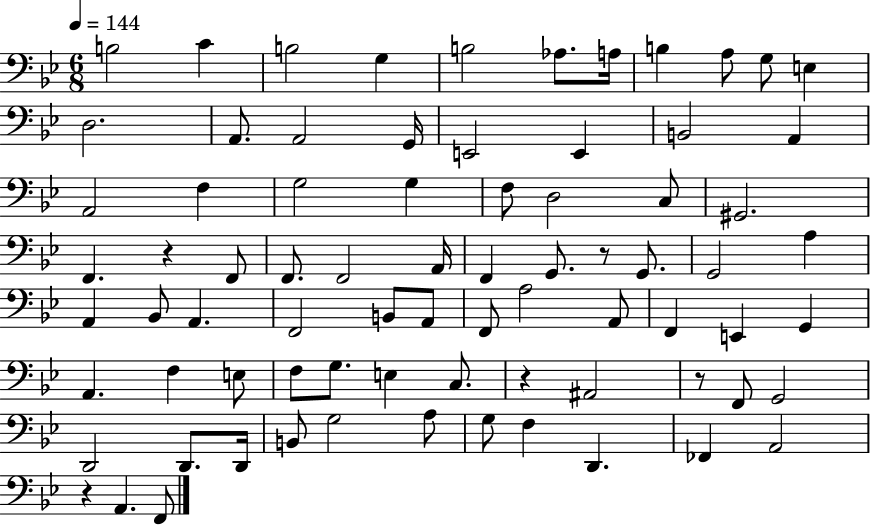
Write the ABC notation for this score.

X:1
T:
M:6/8
L:1/8
Q:1/4=144
K:Bb clef=bass
=B,4 C2 | =B,4 G,2 | =B,4 _A,3/2 =A,/2 | =B,2 A, G, =E,2 |
D,6 | A,,3/2 A,,4 G,,/2 | =E,,4 =E,,2 | =B,,4 A,,2 |
A,,4 F,2 | G,4 G,2 | F, D,4 C, | ^G,,6 |
F,,3 z2 F,, | F,,3/2 F,,4 A,,/2 | F,,2 G,,3/2 z G,,3/2 | G,,4 A,2 |
A,,2 B,, A,,3 | F,,4 =B,, A,, | F,, A,4 A,, | F,,2 =E,,2 G,,2 |
A,,3 F,2 =E, | F, G,3/2 =E,2 C,3/2 | z2 ^A,,4 | z F,, G,,4 |
D,,4 D,,3/2 D,,/2 | =B,, G,4 A, | G, F,2 D,,3 | _F,,2 A,,4 |
z2 A,,3 F,, |]